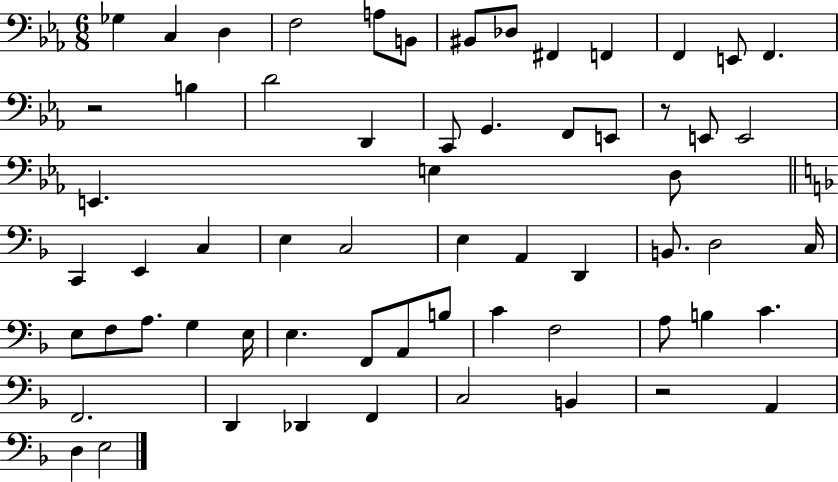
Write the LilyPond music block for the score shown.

{
  \clef bass
  \numericTimeSignature
  \time 6/8
  \key ees \major
  ges4 c4 d4 | f2 a8 b,8 | bis,8 des8 fis,4 f,4 | f,4 e,8 f,4. | \break r2 b4 | d'2 d,4 | c,8 g,4. f,8 e,8 | r8 e,8 e,2 | \break e,4. e4 d8 | \bar "||" \break \key d \minor c,4 e,4 c4 | e4 c2 | e4 a,4 d,4 | b,8. d2 c16 | \break e8 f8 a8. g4 e16 | e4. f,8 a,8 b8 | c'4 f2 | a8 b4 c'4. | \break f,2. | d,4 des,4 f,4 | c2 b,4 | r2 a,4 | \break d4 e2 | \bar "|."
}